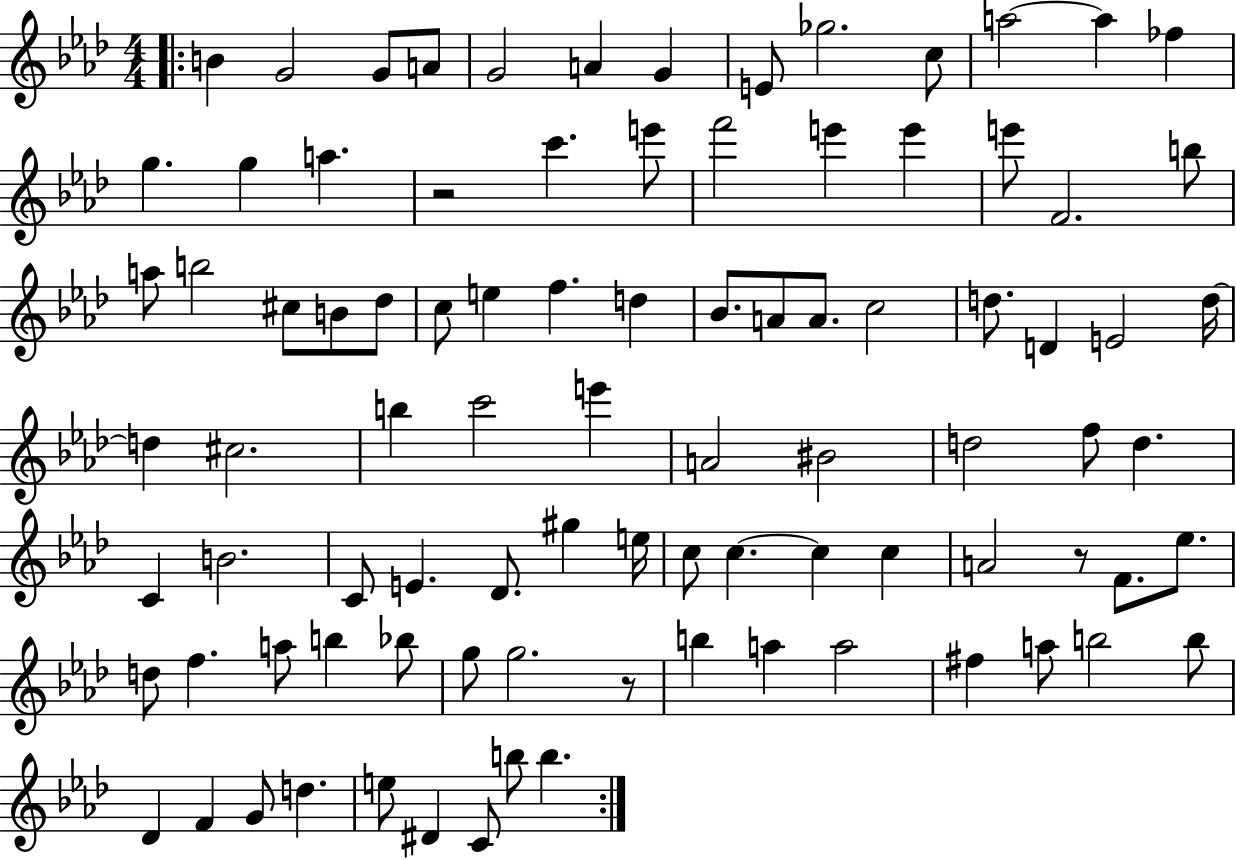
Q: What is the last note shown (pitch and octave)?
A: B5